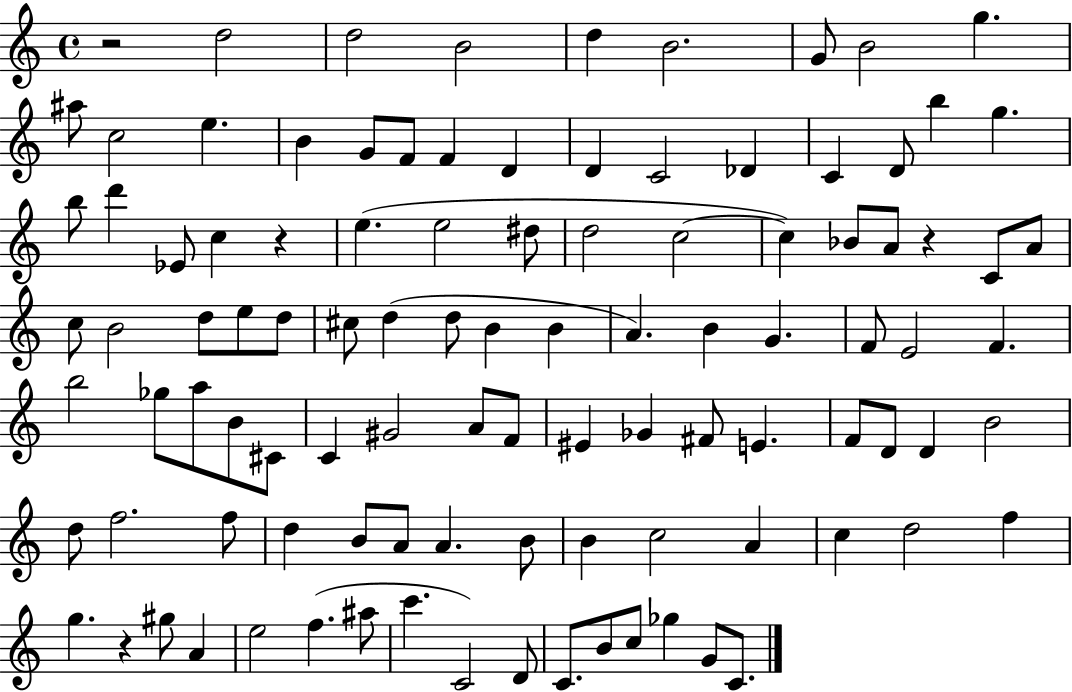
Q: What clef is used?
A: treble